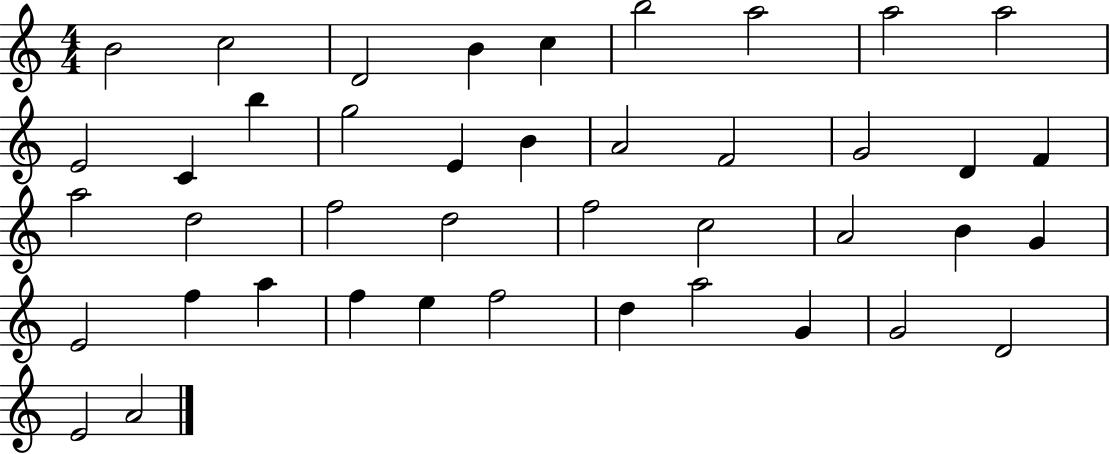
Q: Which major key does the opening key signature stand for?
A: C major